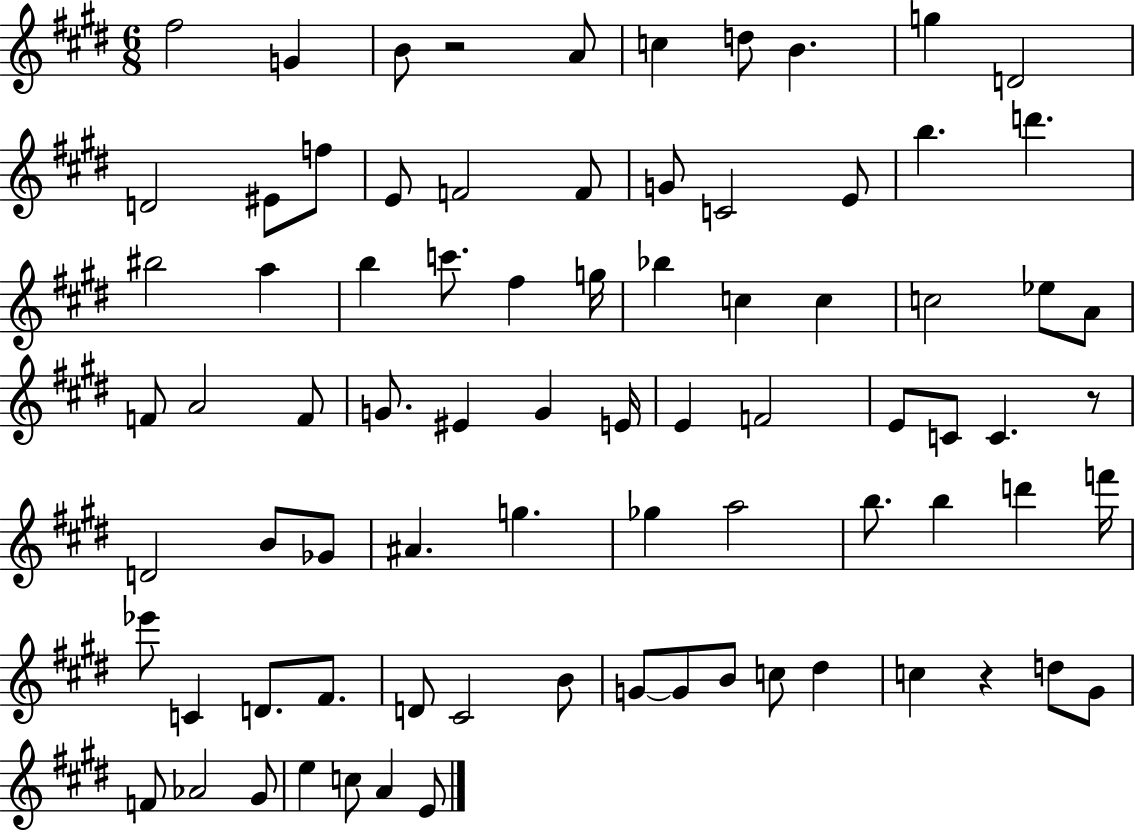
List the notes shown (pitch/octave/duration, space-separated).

F#5/h G4/q B4/e R/h A4/e C5/q D5/e B4/q. G5/q D4/h D4/h E#4/e F5/e E4/e F4/h F4/e G4/e C4/h E4/e B5/q. D6/q. B#5/h A5/q B5/q C6/e. F#5/q G5/s Bb5/q C5/q C5/q C5/h Eb5/e A4/e F4/e A4/h F4/e G4/e. E#4/q G4/q E4/s E4/q F4/h E4/e C4/e C4/q. R/e D4/h B4/e Gb4/e A#4/q. G5/q. Gb5/q A5/h B5/e. B5/q D6/q F6/s Eb6/e C4/q D4/e. F#4/e. D4/e C#4/h B4/e G4/e G4/e B4/e C5/e D#5/q C5/q R/q D5/e G#4/e F4/e Ab4/h G#4/e E5/q C5/e A4/q E4/e